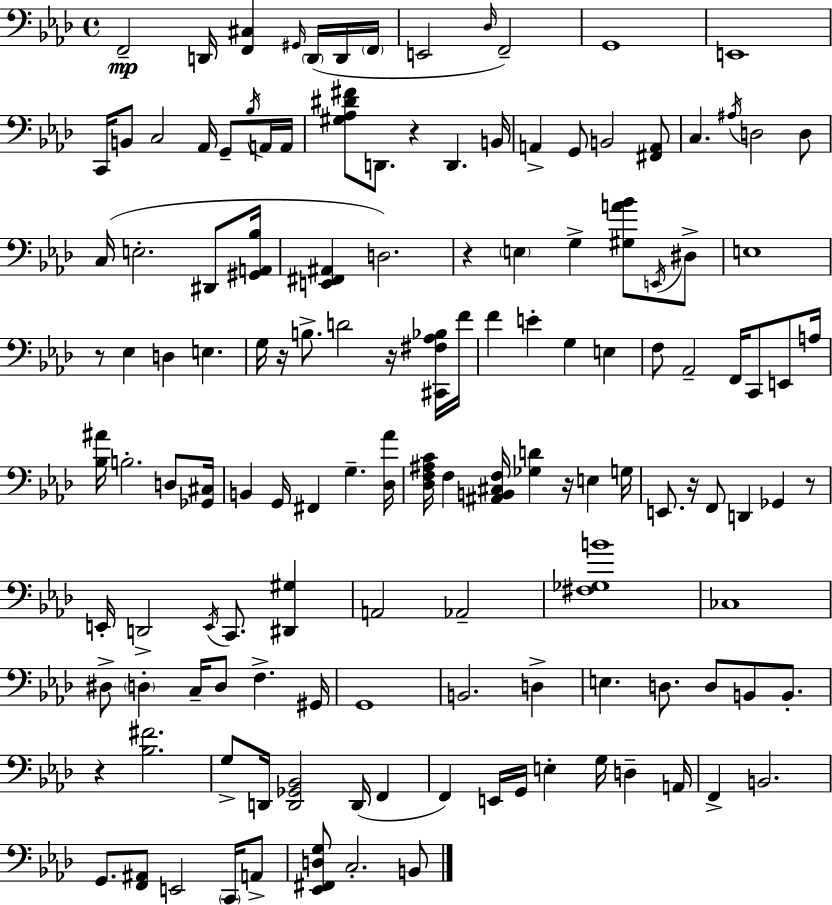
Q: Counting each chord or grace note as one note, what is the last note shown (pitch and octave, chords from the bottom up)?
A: B2